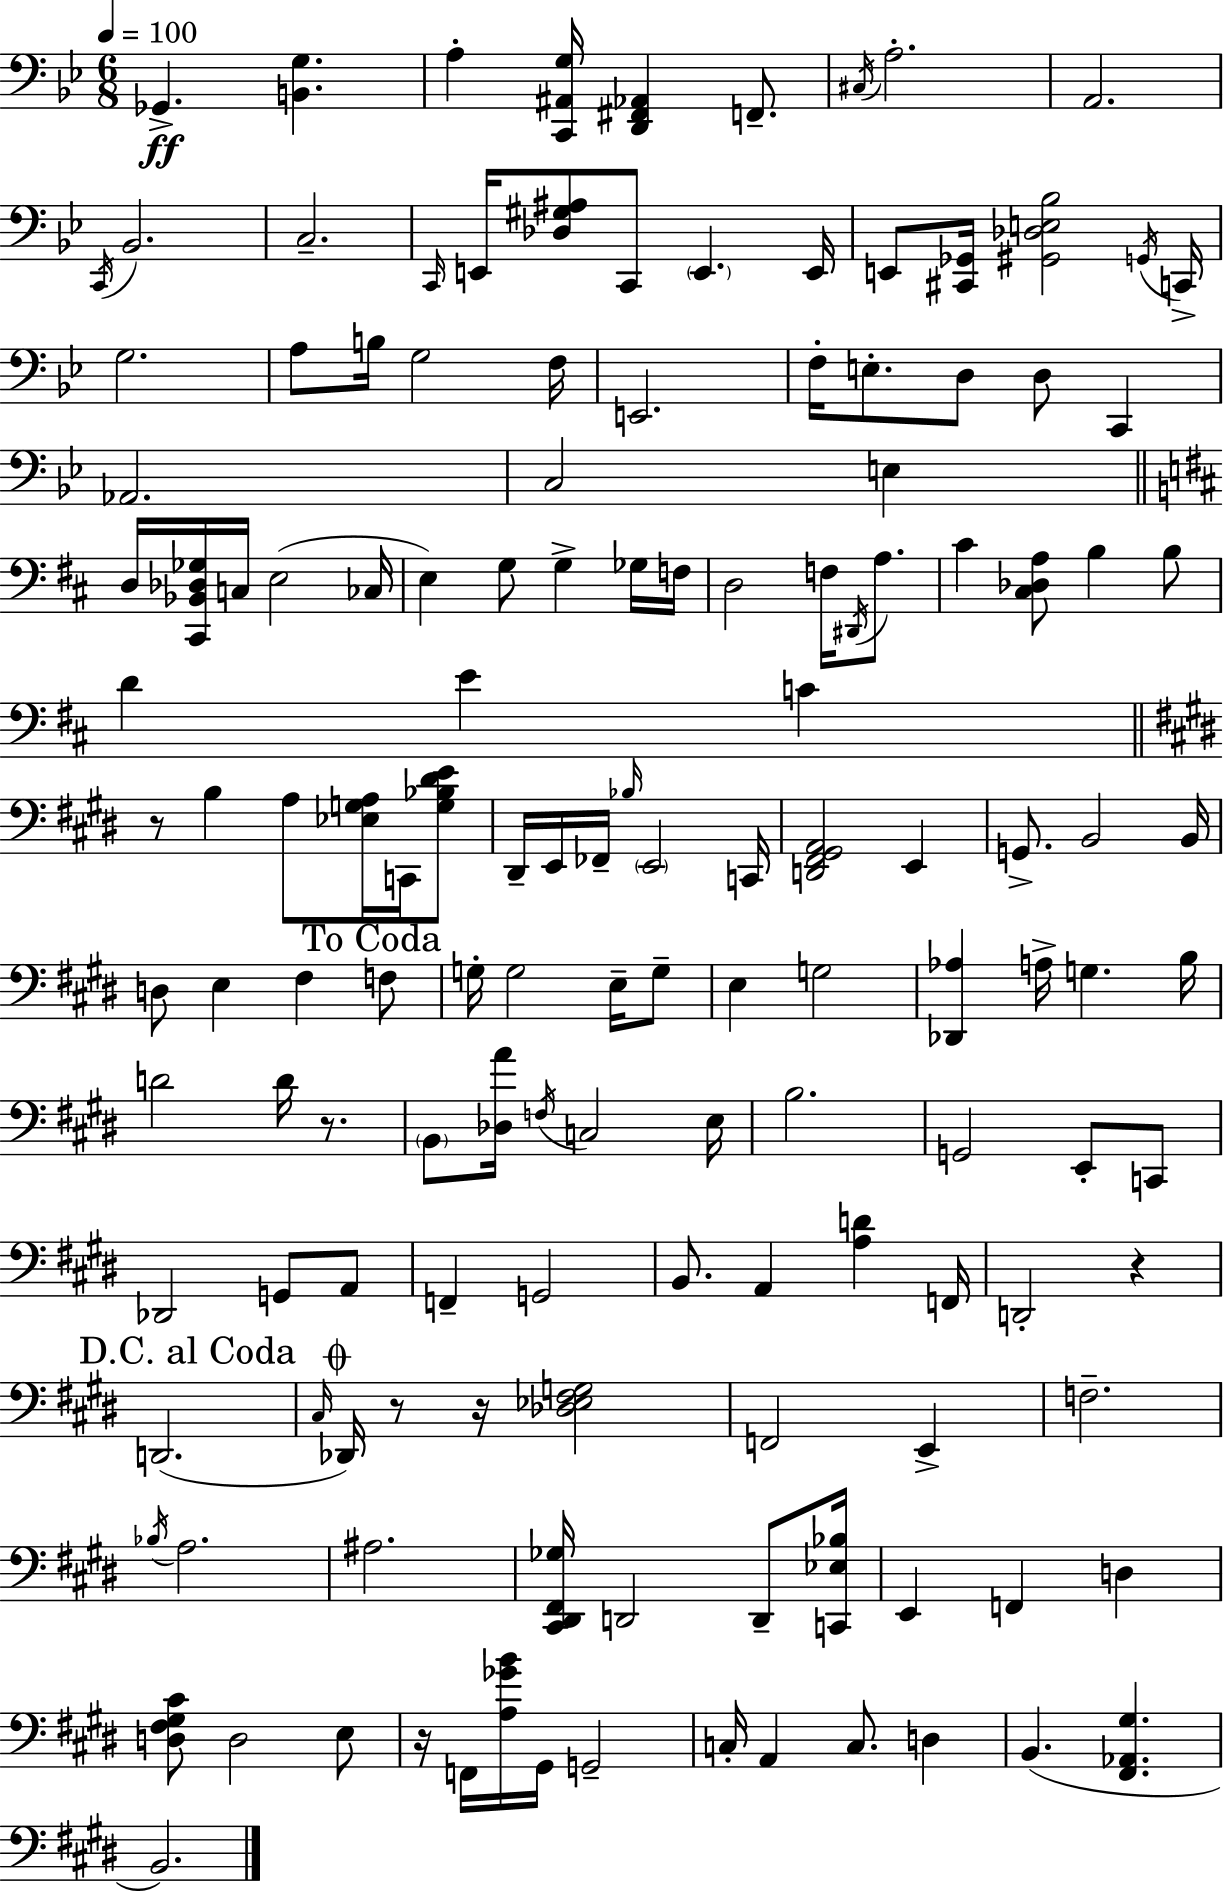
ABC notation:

X:1
T:
M:6/8
L:1/8
Q:1/4=100
K:Bb clef=bass
!ff!!accent!_G,,3 [=B,,=G,]3 | .A,2 [C,,^A,,G,]/2 [D,,^F,,_A,,]2 !tenuto!=F,,3/2 | {/^C,/2} .A,6 | A,,6 |
{/C,,/2} B,,6 | !tenuto!C,6 | {C,,/2} =E,,/2 [_D,^G,^A,] C,, =E,,3 =E,,/2 | =E,, [^C,,_G,,]/2 [^G,,_D,=E,B,]4 {/=G,,/2} !accent!=C,,/2 |
G,6 | A, =B,/2 G,4 F,/2 | =E,,6 | .F,/2 .=E,3/2 D, D, C,,2 |
_A,,6 | C,4 =E,2 ||
K:D clef=bass
D,/2 [C,,_B,,_D,_G,]/2 =C,/2 (E,4 _C,/2 | E,2) G, !accent!G,2 _G,/2 =F,/2 | D,4 =F,/2 {/^D,,/2} A,3/2 | C2 [C,_D,A,] B,2 B, |
D2 E2 =C2 ||
K:E clef=bass
z B,2 A, [_E,=G,A,]/2 =C,,/2 [=G,_B,D=E] | !tenuto!D,,/2 E,,/2 !tenuto!_F,,/2 {_B,/2} E,,4 =C,,/2 | [=D,,F,,G,,A,,]4 E,,2 | !accent!=G,,3/2 B,,4 B,,/2 |
=D, E,2 F,2 =F, "^To Coda"| .=G,/2 =G,4 !tenuto!E,/2 !tenuto!=G, | E,2 =G,4 | [_D,,_A,]2 !accent!=A,/2 =G,3 B,/2 |
=D4 =D/2 z3/2 | B,, [_D,A]/2 {/=F,/2} =C,4 E,/2 | B,6 | =G,,4 .E,, =C,, |
_D,,4 =G,, A,, | !tenuto!=F,,2 =G,,4 | B,,3/2 A,,2 [A,=D]2 =F,,/2 | .=D,,4 z2 |
(=D,,6 "^D.C. al Coda"| {C,/2} !coda!_D,,/2) z z/2 [_D,_E,F,=G,]4 | =F,,4 !accent!E,,2 | !tenuto!=F,6 |
{/_B,/2} A,6 | ^A,6 | [C,,D,,F,,_G,]/2 =D,,4 !tenuto!=D,, [=C,,_E,_B,]/2 | E,,2 =F,,2 =D,2 |
[=D,F,G,C] =D,4 E, | z/2 =F,,/2 [A,_GB]/2 ^G,,/2 !tenuto!=G,,4 | .=C,/2 A,,2 =C,3/2 =D,2 | (B,,3 [F,,_A,,G,]3 |
B,,6) |]